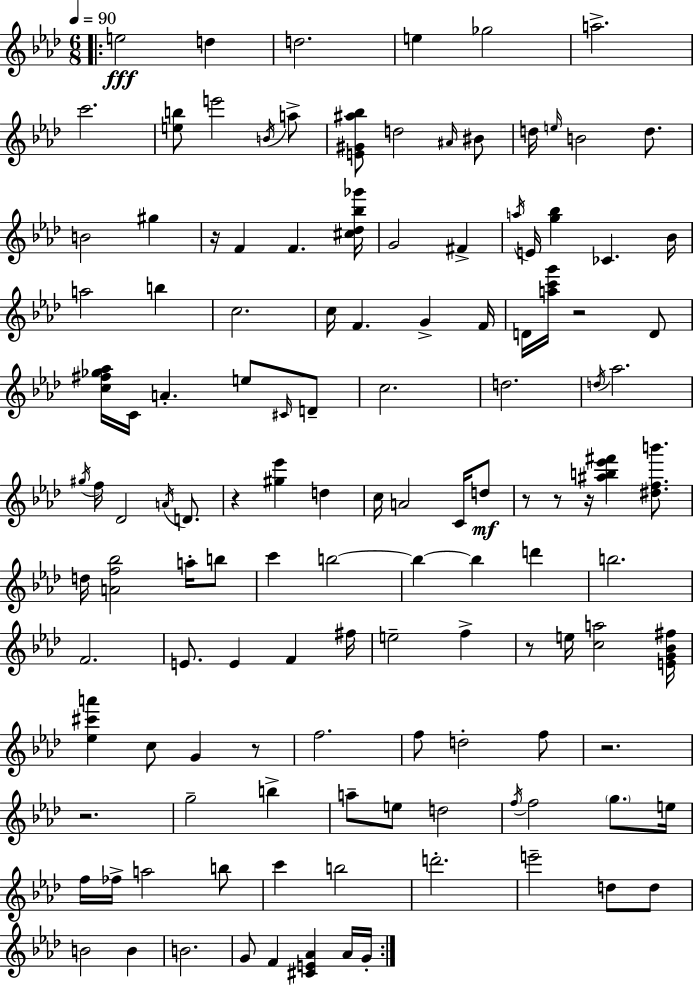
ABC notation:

X:1
T:
M:6/8
L:1/8
Q:1/4=90
K:Fm
|: !fff!=e4 =d2 | =d6 | =e2 _g4 | !accent!=a6 |
c'6 | [=e=b] =e'4 {/=B/2} !accent!=a | [=E^G^ab] =d4 {^A/2} ^B | =d/2 {=e/2} =B4 =d3/2 |
=B4 ^g2 | z/2 F2 F3 [^cdb_g']/2 | G4 !accent!^F2 | {/=a/2} =E/2 [gb]2 _C3 B/2 |
=a4 =b2 | c6 | c/2 F3 !accent!G2 F/2 | =D/2 [=ac'g']/2 z4 =D |
[c^f_ga]/2 C/2 .=A3 =e {^C/2} !tenuto!=D | c6 | =d6 | {/=d/2} a6 |
{/^g/2} f/2 D4 {/=A/2} =D3/2 | z2 [^ge']2 =d2 | c/2 =A4 C/2 !mf!=d | z z z/2 [^a=be'^f']2 [^d=f=b']3/2 |
=d/2 [=Afb]4 .=a/2 =b | c'2 =b4- | =b2- =b2 =d'2 | =b6 |
F6 | =E3/2 =E2 F2 ^f/2 | !tenuto!=e4 !accent!f2 | z =e/2 [c=a]4 [=EGB^f]/2 |
[e^c'=a']2 =c G2 z | f6 | f .=d4 f | z6 |
z6 | !tenuto!g4 !accent!=b2 | !tenuto!=a =e =d4 | {/f/2} f4 g3/2 =e/2 |
f/2 !accent!_f/2 =a4 =b | c'2 =b4 | .=d'6 | !tenuto!=e'4 =d =d |
=B4 =B2 | =B6 | G F2 [^C=EA]2 A/2 .G/2 :|